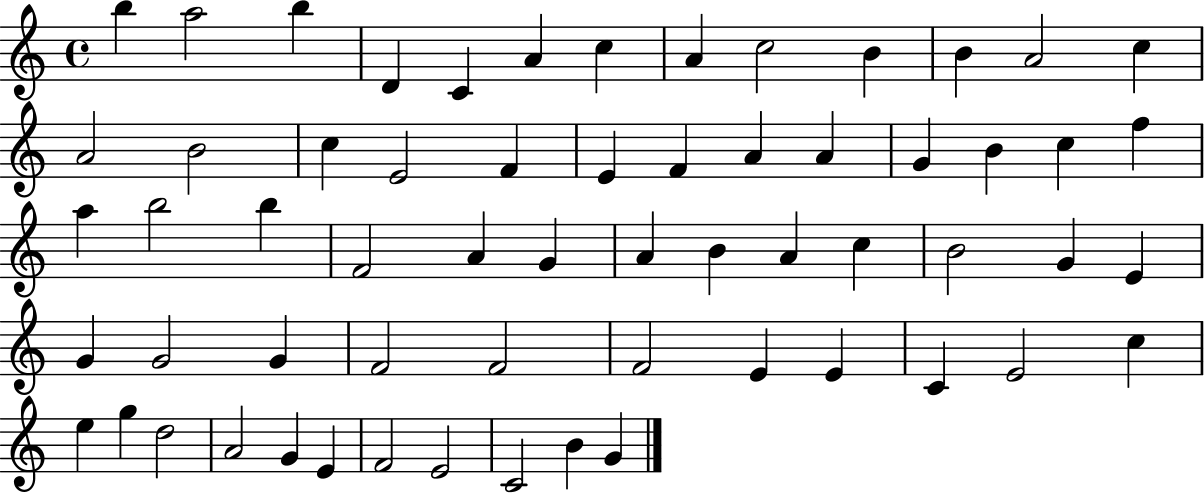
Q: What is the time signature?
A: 4/4